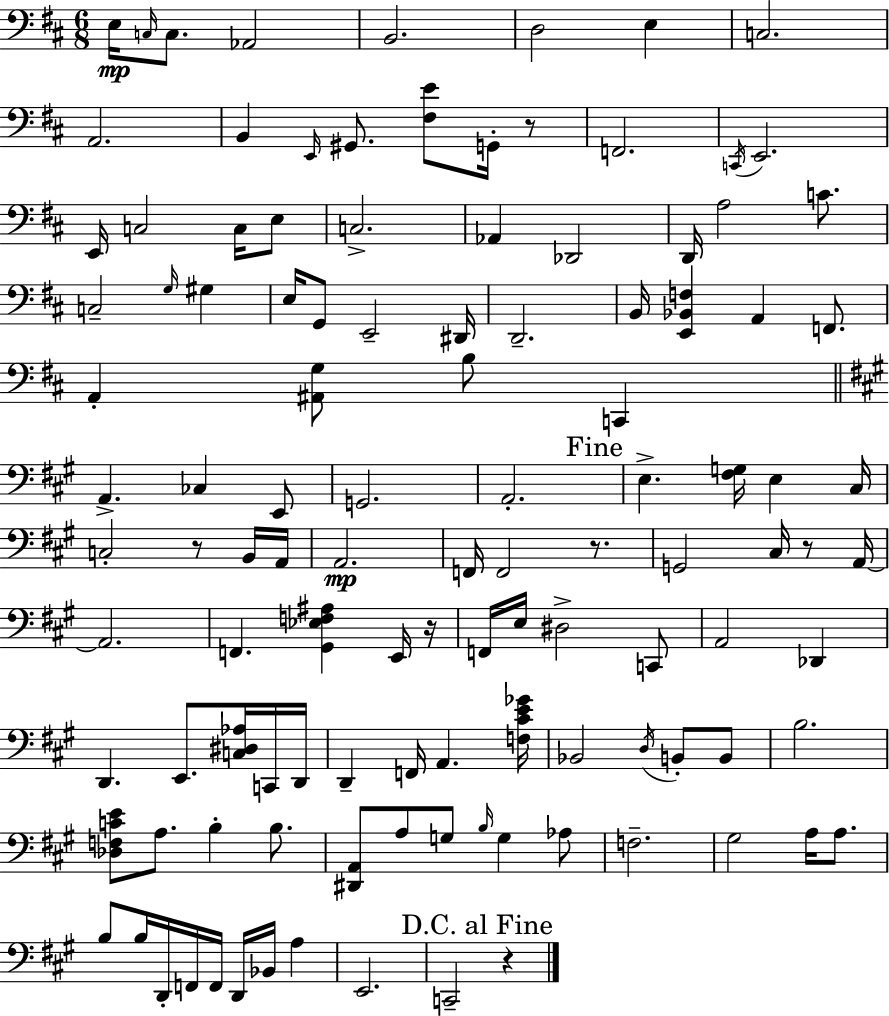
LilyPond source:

{
  \clef bass
  \numericTimeSignature
  \time 6/8
  \key d \major
  e16\mp \grace { c16 } c8. aes,2 | b,2. | d2 e4 | c2. | \break a,2. | b,4 \grace { e,16 } gis,8. <fis e'>8 g,16-. r8 | f,2. | \acciaccatura { c,16 } e,2. | \break e,16 c2 c16 e8 | c2.-> | aes,4 des,2 | d,16 a2 c'8. | \break c2-- \grace { g16 } gis4 | e16 g,8 e,2-- dis,16 | d,2.-- | b,16 <e, bes, f>4 a,4 f,8. | \break a,4-. <ais, g>8 b8 c,4 | \bar "||" \break \key a \major a,4.-> ces4 e,8 | g,2. | a,2.-. | \once \override Score.RehearsalMark.break-visibility = #begin-of-line-invisible \once \override Score.RehearsalMark.self-alignment-X = #RIGHT \mark "Fine" e4.-> <fis g>16 e4 cis16 | \break c2-. r8 b,16 a,16 | a,2.\mp | f,16 f,2 r8. | g,2 cis16 r8 a,16~ | \break a,2. | f,4. <gis, ees f ais>4 e,16 r16 | f,16 e16 dis2-> c,8 | a,2 des,4 | \break d,4. e,8. <c dis aes>16 c,16 d,16 | d,4-- f,16 a,4. <f cis' e' ges'>16 | bes,2 \acciaccatura { d16 } b,8-. b,8 | b2. | \break <des f c' e'>8 a8. b4-. b8. | <dis, a,>8 a8 g8 \grace { b16 } g4 aes8 | f2.-- | gis2 a16 a8. | \break b8 b16 d,16-. f,16 f,16 d,16 bes,16 a4 | e,2. | c,2-- r4 | \once \override Score.RehearsalMark.break-visibility = #begin-of-line-invisible \once \override Score.RehearsalMark.self-alignment-X = #RIGHT \mark "D.C. al Fine" \bar "|."
}